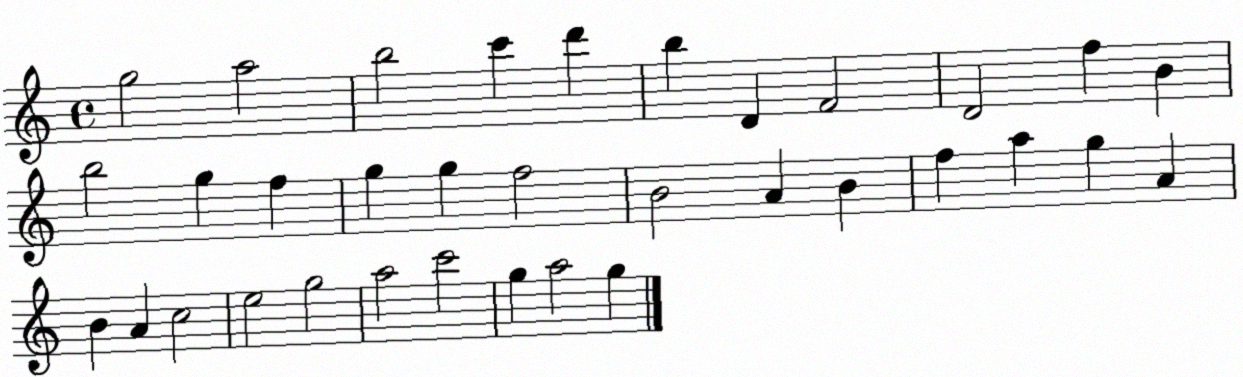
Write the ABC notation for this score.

X:1
T:
M:C
L:1/8
K:C
g4 a4 | b4 c'2 d'2 | b2 D2 F4 | D4 f2 B2 |
b4 g2 f2 | g2 g2 f4 | B4 A2 B2 | f2 a2 g2 A2 |
B2 A2 c4 | e4 g4 | a4 c'4 | g2 a4 g2 |]